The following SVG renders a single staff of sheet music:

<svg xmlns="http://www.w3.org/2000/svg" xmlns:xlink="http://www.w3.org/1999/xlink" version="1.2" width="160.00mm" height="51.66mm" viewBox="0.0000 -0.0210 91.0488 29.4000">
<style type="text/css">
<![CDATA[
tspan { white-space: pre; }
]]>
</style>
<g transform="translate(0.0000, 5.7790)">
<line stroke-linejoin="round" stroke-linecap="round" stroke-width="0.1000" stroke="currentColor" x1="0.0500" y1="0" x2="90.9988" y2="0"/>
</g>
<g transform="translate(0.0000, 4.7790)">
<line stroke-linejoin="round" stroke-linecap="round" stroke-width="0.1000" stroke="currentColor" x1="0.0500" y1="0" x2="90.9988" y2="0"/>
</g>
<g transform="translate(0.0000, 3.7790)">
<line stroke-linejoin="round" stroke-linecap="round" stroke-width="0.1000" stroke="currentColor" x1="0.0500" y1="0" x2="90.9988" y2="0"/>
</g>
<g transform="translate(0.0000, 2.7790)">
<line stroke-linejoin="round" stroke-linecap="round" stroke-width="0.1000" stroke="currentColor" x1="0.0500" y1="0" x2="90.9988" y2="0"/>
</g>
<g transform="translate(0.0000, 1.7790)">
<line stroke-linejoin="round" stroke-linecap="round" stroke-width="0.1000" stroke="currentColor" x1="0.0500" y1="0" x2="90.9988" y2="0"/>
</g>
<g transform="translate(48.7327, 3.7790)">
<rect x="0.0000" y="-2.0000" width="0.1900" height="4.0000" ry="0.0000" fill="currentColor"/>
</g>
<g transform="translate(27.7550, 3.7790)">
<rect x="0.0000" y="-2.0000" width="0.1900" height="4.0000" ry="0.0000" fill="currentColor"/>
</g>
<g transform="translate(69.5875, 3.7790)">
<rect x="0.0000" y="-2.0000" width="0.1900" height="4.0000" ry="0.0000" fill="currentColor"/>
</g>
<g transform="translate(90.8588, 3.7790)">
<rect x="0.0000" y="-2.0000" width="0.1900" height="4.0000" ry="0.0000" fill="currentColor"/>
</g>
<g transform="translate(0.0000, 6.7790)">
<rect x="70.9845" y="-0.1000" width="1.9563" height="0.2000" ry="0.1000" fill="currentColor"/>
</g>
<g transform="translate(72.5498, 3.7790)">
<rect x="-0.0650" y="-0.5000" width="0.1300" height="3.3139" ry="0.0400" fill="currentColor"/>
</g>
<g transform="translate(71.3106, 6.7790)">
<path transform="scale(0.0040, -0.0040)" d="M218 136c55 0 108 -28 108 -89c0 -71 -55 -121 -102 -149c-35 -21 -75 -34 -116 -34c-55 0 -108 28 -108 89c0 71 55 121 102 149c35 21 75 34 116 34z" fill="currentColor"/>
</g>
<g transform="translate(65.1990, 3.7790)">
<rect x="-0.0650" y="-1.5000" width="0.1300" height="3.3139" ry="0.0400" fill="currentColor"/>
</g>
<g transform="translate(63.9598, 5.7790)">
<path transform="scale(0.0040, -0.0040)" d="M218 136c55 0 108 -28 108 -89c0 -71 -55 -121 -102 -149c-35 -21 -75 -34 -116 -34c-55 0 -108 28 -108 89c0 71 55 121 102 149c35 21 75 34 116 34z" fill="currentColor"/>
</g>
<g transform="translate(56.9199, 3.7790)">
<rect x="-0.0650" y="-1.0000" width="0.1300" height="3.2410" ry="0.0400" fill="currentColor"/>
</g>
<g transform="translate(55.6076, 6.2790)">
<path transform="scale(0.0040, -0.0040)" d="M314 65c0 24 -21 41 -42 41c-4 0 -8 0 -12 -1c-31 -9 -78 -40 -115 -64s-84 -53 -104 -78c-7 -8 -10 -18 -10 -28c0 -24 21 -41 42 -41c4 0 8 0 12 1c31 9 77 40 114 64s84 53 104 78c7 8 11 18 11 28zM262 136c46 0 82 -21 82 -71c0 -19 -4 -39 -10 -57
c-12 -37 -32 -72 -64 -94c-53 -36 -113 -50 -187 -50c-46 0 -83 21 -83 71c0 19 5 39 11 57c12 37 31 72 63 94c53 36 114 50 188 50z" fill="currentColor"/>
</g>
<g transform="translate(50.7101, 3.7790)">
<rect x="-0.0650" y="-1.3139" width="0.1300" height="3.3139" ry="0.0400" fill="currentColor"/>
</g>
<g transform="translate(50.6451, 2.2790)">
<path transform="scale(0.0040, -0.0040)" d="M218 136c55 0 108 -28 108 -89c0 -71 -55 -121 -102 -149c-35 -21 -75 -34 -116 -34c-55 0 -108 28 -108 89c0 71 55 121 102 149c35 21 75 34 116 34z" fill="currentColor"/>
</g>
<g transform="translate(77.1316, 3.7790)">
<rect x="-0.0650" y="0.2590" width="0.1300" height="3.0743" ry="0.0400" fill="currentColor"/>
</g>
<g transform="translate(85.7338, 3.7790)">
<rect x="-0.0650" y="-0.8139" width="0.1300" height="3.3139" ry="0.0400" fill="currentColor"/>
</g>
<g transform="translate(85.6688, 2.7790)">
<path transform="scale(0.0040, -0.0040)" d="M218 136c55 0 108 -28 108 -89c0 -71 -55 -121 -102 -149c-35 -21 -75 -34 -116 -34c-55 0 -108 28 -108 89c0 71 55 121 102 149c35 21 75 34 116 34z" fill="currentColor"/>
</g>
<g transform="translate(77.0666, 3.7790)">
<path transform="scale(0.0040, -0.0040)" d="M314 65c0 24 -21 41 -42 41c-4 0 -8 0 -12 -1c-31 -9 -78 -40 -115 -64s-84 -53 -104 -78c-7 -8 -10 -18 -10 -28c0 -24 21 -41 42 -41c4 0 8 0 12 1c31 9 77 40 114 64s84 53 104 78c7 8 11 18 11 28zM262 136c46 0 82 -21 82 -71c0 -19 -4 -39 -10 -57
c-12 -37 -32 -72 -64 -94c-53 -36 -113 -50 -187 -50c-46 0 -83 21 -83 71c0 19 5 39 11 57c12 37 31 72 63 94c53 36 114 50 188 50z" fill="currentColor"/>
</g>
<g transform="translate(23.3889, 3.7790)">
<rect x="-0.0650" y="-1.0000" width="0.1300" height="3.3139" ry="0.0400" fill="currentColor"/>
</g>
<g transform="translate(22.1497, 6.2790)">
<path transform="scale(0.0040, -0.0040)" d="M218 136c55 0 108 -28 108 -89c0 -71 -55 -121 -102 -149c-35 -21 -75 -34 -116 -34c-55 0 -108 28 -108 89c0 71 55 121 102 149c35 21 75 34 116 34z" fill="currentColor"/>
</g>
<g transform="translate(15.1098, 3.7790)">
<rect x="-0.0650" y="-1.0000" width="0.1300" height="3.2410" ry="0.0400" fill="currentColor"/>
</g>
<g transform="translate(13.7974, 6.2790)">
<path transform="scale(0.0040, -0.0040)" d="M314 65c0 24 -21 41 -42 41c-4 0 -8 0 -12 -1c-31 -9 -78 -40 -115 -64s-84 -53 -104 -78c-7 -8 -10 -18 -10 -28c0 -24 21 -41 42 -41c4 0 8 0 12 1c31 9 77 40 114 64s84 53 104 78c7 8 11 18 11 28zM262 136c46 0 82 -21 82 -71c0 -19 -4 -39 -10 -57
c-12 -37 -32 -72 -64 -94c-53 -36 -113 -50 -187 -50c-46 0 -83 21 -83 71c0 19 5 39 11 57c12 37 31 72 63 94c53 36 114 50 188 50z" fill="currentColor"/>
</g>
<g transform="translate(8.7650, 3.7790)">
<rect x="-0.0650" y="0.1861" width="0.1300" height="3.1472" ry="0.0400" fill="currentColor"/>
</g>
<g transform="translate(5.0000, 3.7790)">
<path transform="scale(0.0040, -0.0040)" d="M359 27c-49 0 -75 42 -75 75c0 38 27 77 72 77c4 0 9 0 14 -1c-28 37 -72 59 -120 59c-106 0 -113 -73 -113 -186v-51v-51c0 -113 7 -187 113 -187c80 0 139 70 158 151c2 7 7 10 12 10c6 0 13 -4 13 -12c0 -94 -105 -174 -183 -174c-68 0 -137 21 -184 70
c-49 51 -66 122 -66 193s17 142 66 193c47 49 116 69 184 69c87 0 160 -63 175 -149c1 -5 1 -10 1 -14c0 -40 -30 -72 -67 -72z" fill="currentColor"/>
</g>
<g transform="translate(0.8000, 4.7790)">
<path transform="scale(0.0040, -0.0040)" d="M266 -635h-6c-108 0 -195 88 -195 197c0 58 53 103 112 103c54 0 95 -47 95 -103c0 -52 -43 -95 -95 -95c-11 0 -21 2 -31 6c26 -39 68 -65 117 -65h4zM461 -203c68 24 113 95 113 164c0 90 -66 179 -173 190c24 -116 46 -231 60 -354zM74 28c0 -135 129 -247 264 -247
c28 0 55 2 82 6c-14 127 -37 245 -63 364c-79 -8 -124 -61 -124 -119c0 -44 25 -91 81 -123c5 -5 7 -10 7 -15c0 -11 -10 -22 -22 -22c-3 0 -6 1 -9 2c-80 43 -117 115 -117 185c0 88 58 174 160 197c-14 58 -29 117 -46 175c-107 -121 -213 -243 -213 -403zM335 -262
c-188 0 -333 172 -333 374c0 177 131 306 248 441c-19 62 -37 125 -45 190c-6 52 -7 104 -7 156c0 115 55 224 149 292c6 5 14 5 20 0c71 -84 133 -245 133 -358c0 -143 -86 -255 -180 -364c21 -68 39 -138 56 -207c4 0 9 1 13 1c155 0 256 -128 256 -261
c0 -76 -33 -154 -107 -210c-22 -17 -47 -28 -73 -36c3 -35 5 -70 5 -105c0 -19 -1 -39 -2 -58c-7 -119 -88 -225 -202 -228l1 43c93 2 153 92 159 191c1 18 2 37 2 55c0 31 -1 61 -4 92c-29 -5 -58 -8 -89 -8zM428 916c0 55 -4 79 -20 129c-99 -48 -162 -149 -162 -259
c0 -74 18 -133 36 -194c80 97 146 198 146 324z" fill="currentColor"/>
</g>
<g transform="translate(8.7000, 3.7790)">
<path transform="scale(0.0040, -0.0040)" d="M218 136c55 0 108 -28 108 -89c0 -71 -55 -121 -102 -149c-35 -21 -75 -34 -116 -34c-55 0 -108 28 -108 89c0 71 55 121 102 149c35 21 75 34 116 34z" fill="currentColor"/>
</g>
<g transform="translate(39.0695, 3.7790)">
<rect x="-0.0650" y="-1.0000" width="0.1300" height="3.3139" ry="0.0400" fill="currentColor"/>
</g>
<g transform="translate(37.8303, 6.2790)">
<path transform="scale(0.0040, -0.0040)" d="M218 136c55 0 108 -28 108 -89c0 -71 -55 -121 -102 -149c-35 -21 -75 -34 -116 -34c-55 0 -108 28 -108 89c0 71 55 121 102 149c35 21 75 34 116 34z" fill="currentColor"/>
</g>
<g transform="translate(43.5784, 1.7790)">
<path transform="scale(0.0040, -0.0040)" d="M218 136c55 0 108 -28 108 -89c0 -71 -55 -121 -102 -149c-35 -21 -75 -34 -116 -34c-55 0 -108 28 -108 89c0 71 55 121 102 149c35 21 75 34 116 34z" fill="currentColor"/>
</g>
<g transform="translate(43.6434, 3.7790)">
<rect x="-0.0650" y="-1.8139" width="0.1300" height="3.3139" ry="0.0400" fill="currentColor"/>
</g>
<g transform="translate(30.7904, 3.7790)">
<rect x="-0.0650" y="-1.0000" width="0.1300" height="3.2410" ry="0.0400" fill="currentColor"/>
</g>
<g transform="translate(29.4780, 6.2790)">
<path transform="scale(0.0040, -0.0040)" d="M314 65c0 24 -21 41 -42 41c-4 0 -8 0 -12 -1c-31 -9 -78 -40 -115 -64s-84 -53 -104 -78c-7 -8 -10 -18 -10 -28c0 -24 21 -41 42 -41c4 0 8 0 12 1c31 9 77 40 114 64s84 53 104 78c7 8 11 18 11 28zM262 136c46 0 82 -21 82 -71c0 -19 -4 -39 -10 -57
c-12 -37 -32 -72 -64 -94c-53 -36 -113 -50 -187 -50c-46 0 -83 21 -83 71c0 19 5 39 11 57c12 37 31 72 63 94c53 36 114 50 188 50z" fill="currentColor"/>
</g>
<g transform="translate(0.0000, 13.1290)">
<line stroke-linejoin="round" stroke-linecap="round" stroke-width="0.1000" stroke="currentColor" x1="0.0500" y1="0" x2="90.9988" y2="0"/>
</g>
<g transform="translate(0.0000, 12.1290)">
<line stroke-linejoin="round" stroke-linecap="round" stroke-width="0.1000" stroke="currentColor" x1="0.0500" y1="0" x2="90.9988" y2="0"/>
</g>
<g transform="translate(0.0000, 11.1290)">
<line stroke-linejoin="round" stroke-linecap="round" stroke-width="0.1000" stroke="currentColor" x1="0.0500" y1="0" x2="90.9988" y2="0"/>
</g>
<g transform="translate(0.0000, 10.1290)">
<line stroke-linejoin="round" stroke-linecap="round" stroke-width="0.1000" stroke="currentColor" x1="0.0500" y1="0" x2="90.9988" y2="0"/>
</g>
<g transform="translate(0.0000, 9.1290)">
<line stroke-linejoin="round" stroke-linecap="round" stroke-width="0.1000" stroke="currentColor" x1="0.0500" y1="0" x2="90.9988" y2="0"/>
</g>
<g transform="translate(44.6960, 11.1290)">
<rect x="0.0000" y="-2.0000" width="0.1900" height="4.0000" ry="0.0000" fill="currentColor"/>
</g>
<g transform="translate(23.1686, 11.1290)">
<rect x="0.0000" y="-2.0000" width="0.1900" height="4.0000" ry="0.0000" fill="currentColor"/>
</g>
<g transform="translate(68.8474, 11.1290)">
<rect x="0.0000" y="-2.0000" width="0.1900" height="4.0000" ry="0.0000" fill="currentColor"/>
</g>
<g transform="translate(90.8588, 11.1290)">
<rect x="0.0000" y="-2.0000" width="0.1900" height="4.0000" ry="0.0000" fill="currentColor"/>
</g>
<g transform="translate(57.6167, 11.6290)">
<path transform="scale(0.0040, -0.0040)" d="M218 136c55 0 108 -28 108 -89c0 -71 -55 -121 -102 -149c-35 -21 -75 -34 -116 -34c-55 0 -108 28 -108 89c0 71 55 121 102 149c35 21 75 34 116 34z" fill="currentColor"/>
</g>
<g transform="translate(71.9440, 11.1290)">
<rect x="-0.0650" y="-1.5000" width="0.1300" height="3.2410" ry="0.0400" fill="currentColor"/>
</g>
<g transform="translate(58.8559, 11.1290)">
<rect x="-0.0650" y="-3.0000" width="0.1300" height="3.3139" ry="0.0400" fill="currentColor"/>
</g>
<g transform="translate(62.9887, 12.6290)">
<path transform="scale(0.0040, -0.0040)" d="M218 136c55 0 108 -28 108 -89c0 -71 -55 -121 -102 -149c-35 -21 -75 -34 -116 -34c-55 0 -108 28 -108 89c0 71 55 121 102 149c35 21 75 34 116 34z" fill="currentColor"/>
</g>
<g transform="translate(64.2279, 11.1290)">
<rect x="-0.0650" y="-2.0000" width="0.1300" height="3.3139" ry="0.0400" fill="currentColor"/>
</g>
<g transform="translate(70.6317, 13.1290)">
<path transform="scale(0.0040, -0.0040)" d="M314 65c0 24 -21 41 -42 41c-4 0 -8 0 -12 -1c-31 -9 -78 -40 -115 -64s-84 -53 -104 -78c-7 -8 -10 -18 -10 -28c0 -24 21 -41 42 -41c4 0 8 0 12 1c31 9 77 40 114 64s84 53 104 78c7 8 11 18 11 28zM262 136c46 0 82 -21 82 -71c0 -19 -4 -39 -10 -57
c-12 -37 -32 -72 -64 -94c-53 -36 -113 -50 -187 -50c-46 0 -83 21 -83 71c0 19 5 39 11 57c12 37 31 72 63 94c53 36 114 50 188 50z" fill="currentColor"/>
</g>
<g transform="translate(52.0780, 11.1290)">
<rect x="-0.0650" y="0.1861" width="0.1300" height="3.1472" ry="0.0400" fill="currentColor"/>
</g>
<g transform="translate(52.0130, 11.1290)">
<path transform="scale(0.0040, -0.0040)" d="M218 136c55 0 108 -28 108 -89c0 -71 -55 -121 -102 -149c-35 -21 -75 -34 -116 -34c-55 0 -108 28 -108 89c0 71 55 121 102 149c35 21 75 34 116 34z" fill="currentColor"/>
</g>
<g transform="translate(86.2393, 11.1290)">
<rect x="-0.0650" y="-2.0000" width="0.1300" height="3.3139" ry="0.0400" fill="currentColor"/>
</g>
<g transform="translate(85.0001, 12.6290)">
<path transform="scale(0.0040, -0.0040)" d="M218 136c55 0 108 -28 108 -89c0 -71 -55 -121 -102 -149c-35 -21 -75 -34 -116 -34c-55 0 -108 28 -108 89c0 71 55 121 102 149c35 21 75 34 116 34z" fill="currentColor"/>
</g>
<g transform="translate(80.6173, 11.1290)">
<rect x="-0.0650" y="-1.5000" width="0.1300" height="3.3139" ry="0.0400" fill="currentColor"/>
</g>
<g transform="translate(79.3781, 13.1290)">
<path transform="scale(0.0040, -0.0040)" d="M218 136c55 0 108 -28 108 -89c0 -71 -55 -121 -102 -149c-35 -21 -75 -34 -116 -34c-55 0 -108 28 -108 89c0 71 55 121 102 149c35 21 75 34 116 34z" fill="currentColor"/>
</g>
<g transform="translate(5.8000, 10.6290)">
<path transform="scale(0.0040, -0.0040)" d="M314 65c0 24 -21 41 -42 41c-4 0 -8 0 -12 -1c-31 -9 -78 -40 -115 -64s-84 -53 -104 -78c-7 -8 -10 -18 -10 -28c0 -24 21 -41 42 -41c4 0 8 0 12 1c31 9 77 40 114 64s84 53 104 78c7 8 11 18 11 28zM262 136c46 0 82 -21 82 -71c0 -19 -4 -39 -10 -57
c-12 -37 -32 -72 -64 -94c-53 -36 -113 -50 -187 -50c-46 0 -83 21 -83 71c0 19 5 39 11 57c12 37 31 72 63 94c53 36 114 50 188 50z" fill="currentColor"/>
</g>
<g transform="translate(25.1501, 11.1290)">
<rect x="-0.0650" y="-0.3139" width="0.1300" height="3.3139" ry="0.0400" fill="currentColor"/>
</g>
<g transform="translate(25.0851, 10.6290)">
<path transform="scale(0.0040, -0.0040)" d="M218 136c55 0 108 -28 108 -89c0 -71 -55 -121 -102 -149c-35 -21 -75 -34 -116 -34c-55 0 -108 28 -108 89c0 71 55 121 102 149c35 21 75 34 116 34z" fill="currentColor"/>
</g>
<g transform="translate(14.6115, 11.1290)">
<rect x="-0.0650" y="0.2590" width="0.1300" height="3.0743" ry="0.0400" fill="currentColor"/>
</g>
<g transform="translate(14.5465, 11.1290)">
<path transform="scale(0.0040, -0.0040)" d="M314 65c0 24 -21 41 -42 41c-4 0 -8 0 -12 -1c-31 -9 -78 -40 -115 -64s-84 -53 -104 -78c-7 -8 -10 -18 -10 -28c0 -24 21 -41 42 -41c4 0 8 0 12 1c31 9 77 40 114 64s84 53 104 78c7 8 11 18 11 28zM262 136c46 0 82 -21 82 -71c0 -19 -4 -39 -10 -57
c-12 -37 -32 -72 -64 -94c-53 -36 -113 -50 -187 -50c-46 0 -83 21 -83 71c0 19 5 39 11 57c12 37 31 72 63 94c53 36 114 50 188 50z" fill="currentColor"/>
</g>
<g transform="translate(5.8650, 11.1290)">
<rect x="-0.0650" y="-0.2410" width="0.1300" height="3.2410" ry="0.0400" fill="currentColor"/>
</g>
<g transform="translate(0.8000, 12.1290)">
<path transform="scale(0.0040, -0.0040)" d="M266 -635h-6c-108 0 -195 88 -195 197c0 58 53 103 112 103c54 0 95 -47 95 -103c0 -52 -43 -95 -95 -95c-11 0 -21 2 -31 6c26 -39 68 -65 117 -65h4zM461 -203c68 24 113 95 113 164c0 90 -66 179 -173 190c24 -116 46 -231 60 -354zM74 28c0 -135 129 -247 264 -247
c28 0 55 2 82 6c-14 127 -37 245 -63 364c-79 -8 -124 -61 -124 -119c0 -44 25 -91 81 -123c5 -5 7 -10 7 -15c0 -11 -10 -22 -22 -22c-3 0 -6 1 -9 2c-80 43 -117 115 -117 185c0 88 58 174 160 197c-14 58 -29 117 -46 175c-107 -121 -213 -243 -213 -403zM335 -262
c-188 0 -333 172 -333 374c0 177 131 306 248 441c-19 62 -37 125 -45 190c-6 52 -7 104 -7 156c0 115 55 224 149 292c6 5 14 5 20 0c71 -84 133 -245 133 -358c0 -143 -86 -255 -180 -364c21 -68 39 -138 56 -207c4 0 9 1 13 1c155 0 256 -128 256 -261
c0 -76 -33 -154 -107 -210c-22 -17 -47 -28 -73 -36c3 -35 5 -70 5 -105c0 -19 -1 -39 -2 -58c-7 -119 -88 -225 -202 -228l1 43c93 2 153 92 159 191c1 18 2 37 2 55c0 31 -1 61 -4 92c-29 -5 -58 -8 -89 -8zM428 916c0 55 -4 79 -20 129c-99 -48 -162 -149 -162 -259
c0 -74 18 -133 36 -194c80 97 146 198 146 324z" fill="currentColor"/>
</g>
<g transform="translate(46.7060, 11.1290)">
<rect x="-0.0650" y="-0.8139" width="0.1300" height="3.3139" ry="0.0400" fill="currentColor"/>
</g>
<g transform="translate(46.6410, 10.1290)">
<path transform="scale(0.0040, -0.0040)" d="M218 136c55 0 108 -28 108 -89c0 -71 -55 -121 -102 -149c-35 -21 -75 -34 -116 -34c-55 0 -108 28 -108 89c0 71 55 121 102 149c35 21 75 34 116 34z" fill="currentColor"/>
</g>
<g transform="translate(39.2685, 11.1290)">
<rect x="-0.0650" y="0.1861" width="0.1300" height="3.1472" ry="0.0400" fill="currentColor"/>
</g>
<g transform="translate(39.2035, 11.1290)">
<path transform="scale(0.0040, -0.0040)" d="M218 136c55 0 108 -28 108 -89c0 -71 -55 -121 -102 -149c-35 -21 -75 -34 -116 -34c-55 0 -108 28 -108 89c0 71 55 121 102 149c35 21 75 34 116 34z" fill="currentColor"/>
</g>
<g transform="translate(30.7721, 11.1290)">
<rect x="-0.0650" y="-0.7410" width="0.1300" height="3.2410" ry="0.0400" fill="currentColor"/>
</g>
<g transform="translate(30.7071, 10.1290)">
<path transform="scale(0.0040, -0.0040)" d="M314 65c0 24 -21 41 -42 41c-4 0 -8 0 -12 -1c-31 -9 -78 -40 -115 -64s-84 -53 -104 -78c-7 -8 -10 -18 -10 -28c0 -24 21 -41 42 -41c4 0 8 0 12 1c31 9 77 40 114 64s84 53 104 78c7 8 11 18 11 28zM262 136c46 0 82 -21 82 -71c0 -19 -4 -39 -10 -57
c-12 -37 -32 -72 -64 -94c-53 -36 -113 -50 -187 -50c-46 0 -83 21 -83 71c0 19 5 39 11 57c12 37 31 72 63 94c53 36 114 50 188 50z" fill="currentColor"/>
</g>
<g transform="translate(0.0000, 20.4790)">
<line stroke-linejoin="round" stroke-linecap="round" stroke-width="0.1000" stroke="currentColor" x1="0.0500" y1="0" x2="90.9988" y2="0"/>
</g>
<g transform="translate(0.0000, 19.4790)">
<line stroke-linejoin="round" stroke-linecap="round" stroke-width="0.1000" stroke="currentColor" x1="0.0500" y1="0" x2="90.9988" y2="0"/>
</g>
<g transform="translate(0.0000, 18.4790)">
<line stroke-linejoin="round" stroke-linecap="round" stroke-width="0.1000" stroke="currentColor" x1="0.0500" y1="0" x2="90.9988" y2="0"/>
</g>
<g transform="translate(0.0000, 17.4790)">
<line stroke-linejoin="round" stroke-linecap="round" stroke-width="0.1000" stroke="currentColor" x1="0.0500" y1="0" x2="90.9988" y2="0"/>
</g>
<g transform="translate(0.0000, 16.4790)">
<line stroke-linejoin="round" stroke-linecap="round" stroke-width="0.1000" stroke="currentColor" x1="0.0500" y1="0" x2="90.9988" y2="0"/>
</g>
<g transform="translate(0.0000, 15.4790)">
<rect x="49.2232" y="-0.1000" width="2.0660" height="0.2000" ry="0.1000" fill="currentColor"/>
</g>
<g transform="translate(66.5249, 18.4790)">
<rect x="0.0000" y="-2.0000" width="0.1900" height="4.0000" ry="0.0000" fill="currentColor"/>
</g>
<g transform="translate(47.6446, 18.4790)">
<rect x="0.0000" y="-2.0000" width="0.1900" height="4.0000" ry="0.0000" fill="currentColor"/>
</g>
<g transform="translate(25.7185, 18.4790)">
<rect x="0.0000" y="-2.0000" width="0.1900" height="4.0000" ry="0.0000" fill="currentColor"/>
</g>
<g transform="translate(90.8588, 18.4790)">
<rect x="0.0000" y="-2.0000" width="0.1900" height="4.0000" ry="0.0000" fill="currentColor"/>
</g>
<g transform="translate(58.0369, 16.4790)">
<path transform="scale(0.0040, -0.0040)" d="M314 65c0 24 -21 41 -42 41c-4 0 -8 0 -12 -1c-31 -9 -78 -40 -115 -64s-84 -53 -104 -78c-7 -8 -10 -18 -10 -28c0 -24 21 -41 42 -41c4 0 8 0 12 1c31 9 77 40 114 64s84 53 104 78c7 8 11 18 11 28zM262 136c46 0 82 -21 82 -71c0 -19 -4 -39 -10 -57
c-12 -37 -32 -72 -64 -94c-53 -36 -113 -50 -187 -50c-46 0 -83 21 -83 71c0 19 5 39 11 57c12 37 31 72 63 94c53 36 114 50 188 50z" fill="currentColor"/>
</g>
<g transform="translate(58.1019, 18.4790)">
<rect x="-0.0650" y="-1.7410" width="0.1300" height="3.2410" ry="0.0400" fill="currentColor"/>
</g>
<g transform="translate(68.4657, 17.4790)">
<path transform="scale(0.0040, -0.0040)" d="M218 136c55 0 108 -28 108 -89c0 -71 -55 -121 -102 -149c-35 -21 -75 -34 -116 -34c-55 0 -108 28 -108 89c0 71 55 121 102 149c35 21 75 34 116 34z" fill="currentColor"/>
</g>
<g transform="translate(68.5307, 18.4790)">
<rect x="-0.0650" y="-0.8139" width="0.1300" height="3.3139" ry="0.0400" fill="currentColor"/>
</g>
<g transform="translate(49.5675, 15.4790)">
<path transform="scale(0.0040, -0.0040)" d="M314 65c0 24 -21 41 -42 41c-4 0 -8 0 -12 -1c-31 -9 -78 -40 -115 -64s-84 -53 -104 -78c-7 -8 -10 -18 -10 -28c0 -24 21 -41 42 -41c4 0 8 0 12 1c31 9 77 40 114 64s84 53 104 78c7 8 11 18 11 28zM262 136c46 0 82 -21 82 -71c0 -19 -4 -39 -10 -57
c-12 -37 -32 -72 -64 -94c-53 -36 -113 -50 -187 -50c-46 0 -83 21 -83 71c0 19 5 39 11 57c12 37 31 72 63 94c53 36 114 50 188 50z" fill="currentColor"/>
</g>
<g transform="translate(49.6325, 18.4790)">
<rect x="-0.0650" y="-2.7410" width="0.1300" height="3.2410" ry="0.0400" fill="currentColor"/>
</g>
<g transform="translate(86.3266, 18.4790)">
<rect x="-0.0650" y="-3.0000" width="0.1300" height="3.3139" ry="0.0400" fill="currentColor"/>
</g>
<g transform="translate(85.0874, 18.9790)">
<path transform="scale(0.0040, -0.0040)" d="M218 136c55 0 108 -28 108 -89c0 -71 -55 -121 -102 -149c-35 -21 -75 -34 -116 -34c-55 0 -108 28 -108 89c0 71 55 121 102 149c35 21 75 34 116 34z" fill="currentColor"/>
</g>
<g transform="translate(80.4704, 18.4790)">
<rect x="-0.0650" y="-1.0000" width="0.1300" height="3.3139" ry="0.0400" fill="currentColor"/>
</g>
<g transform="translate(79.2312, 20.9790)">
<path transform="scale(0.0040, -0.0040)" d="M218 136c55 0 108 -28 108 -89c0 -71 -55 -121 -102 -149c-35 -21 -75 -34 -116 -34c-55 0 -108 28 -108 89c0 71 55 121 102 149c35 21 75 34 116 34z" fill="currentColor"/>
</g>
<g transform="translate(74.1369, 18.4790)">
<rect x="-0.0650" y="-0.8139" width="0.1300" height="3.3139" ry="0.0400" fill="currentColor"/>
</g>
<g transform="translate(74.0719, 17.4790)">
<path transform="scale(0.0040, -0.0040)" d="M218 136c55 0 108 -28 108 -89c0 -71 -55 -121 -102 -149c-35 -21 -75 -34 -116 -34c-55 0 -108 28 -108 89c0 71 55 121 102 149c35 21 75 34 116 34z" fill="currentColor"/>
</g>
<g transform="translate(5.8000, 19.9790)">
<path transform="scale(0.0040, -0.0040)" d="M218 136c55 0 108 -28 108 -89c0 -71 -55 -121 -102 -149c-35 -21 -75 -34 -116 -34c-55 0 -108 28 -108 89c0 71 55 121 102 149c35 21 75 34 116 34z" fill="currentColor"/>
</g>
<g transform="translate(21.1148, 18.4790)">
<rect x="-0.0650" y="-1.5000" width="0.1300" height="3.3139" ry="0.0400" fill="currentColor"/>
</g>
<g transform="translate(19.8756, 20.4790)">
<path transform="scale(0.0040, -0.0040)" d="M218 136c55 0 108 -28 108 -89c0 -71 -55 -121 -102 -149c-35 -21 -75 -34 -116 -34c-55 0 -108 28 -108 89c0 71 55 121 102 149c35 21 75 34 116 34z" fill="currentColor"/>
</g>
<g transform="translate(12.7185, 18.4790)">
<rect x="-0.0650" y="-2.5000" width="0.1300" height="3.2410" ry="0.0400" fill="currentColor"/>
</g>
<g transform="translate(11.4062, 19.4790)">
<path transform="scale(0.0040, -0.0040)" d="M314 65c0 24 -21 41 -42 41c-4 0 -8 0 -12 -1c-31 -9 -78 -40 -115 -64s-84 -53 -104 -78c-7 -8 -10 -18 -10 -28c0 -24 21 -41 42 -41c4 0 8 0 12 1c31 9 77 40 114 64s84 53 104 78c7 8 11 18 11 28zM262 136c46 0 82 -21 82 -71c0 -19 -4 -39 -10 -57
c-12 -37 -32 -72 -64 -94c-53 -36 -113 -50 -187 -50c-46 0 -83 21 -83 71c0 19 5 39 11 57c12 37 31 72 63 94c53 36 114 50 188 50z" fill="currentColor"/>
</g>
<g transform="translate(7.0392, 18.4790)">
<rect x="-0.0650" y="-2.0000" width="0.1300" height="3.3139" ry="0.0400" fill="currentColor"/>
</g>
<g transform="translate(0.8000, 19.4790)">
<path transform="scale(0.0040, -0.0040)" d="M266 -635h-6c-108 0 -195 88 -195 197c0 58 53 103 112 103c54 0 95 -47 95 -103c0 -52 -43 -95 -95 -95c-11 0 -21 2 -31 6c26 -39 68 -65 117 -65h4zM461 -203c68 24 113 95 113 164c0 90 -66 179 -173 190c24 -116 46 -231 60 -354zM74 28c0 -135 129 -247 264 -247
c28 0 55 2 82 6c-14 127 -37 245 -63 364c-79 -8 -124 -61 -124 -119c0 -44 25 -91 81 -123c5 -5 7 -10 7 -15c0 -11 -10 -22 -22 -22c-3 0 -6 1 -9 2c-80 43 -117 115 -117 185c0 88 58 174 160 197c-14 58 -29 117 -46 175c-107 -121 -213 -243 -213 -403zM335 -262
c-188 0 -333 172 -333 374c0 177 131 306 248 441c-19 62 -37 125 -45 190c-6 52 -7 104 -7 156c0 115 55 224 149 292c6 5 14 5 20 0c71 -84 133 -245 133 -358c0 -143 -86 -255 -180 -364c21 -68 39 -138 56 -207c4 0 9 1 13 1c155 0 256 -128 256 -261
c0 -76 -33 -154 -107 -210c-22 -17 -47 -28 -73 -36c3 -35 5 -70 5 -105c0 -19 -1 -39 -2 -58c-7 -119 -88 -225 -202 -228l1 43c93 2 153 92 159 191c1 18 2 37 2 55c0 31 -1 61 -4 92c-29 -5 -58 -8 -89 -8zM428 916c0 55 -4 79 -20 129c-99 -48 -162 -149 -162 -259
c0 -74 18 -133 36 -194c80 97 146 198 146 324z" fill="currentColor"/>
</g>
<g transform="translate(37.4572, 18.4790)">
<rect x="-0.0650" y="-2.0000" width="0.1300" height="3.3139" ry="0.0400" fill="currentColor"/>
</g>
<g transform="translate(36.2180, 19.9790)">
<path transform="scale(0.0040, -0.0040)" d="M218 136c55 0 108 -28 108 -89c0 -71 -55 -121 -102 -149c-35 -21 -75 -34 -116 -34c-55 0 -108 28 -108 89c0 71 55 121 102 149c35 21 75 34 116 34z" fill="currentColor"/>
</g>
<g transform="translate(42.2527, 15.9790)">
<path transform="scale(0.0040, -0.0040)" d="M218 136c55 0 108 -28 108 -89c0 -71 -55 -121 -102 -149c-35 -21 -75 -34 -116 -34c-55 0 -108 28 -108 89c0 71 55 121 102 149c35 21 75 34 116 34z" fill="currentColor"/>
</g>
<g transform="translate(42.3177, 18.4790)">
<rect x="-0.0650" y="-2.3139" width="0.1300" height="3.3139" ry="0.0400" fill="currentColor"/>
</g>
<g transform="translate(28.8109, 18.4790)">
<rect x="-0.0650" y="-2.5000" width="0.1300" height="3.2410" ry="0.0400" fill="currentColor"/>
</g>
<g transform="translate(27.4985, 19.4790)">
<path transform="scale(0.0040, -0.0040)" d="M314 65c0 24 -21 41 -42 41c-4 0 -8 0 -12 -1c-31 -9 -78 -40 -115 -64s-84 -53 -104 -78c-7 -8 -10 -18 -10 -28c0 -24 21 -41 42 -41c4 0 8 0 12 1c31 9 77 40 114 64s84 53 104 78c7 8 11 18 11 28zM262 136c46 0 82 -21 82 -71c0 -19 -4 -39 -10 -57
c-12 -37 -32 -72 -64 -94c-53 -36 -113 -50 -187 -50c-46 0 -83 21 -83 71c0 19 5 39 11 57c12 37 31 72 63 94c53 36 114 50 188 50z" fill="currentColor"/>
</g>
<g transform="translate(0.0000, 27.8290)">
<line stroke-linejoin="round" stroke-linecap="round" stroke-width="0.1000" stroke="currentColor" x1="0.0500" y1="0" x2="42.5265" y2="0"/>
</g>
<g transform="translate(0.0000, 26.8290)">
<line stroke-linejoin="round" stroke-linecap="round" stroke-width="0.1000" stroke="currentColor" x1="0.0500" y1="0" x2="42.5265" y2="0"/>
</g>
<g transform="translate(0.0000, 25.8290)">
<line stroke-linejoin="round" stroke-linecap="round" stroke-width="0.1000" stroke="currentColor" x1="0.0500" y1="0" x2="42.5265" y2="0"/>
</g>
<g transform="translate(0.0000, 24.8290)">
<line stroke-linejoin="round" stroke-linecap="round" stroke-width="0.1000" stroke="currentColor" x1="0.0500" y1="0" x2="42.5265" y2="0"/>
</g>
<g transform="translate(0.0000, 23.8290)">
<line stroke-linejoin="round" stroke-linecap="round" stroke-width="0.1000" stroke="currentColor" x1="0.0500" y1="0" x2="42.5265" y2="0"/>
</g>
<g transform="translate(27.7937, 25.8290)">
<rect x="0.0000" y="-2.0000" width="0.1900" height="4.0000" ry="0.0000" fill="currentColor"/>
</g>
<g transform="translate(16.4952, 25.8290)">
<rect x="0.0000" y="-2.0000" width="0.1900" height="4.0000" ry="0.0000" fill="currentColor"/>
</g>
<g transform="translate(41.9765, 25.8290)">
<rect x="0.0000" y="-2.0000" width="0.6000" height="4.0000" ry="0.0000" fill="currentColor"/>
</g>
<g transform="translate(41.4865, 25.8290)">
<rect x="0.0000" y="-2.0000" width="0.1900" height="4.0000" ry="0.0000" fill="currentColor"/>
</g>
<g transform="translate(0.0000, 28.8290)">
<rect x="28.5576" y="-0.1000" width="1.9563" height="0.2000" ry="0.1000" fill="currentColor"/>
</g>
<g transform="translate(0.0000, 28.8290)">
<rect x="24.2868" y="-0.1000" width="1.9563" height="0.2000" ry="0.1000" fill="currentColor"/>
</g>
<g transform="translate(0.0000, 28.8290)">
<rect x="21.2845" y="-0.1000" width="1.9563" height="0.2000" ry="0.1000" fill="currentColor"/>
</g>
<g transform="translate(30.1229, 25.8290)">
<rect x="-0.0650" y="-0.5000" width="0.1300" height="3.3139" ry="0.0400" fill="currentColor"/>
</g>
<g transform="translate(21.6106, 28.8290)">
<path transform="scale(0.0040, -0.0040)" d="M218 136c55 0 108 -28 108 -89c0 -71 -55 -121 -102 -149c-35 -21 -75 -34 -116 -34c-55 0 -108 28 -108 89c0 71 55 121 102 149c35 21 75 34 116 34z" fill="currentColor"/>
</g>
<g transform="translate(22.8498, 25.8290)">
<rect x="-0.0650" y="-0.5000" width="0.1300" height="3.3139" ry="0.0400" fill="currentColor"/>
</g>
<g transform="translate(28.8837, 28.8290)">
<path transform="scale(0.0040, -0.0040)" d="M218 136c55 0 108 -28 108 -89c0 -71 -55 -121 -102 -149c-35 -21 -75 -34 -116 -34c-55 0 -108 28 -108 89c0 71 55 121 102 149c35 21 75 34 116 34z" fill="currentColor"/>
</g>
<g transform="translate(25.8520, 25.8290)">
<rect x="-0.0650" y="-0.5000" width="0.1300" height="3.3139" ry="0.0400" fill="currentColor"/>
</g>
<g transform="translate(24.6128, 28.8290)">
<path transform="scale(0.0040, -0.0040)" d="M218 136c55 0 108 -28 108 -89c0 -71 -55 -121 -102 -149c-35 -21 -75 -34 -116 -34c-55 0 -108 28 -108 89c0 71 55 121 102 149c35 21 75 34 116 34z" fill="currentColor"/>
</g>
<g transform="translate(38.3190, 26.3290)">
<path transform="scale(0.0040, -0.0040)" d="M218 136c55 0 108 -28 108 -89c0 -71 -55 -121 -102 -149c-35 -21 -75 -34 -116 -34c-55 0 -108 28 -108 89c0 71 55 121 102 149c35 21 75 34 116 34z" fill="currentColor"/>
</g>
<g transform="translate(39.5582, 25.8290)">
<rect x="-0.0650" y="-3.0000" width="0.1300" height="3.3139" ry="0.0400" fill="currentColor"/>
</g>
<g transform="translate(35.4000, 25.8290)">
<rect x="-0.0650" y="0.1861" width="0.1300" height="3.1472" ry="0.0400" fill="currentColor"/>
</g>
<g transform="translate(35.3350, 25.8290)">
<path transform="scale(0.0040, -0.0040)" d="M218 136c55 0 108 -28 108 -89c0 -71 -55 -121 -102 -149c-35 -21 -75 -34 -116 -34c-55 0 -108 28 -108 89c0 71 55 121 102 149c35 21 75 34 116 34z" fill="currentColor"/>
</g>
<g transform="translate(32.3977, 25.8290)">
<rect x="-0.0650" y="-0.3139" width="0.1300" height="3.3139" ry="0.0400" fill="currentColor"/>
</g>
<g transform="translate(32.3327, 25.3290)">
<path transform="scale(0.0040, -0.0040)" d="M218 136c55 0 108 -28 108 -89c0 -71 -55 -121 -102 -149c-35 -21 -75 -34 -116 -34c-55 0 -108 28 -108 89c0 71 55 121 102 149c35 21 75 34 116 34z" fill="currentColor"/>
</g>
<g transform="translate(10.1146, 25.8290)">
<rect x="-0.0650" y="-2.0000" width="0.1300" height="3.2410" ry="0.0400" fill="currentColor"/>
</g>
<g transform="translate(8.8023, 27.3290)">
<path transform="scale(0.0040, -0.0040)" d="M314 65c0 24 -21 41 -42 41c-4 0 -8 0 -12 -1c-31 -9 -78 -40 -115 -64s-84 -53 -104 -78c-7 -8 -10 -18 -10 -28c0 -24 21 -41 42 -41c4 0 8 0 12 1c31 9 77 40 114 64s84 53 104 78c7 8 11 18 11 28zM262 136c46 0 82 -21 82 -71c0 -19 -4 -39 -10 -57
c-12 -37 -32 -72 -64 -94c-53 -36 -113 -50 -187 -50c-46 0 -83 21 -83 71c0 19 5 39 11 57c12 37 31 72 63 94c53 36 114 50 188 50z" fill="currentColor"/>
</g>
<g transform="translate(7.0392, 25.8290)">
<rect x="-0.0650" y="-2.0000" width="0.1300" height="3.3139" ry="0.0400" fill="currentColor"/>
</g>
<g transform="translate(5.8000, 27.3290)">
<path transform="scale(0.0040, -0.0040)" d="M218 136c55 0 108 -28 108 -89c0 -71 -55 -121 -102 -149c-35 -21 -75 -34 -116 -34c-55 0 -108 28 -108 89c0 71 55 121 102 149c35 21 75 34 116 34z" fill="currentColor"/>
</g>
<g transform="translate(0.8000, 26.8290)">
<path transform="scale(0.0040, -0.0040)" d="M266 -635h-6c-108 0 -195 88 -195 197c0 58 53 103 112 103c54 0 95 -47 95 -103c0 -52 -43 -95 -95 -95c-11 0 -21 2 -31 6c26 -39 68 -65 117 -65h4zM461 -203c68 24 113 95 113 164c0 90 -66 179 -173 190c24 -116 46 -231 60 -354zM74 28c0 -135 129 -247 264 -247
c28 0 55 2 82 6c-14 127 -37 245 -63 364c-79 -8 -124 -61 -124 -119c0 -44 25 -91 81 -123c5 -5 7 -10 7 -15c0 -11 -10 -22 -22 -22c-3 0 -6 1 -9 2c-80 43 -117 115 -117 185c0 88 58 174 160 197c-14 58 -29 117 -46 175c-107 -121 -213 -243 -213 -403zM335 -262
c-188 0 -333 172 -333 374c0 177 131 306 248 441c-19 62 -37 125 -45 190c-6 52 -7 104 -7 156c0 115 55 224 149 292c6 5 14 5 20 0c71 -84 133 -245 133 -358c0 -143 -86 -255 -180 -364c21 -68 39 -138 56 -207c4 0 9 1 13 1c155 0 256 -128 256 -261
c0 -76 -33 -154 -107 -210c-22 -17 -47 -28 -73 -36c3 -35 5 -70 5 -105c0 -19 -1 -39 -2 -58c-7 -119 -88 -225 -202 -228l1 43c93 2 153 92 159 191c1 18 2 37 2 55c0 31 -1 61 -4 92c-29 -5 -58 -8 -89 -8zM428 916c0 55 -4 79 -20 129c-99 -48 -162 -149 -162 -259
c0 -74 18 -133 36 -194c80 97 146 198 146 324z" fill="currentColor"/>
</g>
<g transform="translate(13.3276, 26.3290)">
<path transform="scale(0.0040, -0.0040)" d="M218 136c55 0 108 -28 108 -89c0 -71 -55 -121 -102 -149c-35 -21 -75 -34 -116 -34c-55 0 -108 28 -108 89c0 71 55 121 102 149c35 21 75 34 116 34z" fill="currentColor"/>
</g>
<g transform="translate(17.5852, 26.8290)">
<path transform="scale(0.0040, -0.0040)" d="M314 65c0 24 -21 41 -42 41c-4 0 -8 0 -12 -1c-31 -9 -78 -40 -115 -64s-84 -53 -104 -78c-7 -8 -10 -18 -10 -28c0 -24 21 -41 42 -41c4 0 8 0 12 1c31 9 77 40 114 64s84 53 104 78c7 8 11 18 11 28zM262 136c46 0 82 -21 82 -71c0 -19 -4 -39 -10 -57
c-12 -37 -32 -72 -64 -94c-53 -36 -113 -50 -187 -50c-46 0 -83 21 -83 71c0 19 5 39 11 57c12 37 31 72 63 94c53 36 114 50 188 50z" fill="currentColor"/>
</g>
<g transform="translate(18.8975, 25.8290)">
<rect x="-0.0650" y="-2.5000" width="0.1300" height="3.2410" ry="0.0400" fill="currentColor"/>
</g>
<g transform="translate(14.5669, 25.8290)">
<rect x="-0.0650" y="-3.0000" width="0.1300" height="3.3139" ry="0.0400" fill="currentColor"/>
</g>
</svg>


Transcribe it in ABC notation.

X:1
T:
M:C
L:1/8
K:C
B2 D4 D2 | D4 D2 f2 | e2 D4 E2 | C2 B4 d2 |
c4 B4 | c2 d4 B2 | d2 B2 A2 F2 | E4 E2 F2 |
F2 G4 E2 | G4 F2 g2 | a4 f4 | d2 d2 D2 A2 |
F2 F4 A2 | G4 C2 C2 | C2 c2 B2 A2 |]